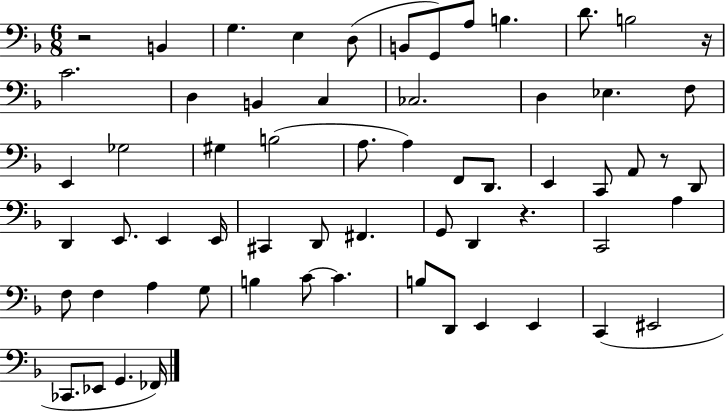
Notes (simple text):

R/h B2/q G3/q. E3/q D3/e B2/e G2/e A3/e B3/q. D4/e. B3/h R/s C4/h. D3/q B2/q C3/q Cb3/h. D3/q Eb3/q. F3/e E2/q Gb3/h G#3/q B3/h A3/e. A3/q F2/e D2/e. E2/q C2/e A2/e R/e D2/e D2/q E2/e. E2/q E2/s C#2/q D2/e F#2/q. G2/e D2/q R/q. C2/h A3/q F3/e F3/q A3/q G3/e B3/q C4/e C4/q. B3/e D2/e E2/q E2/q C2/q E#2/h Cb2/e. Eb2/e G2/q. Fb2/s